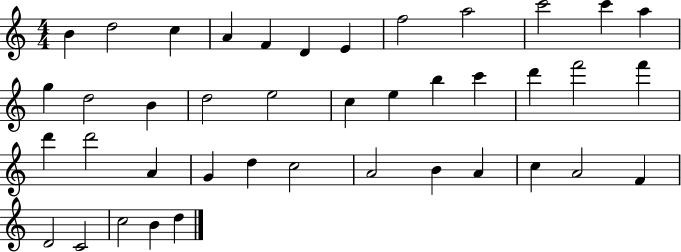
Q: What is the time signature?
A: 4/4